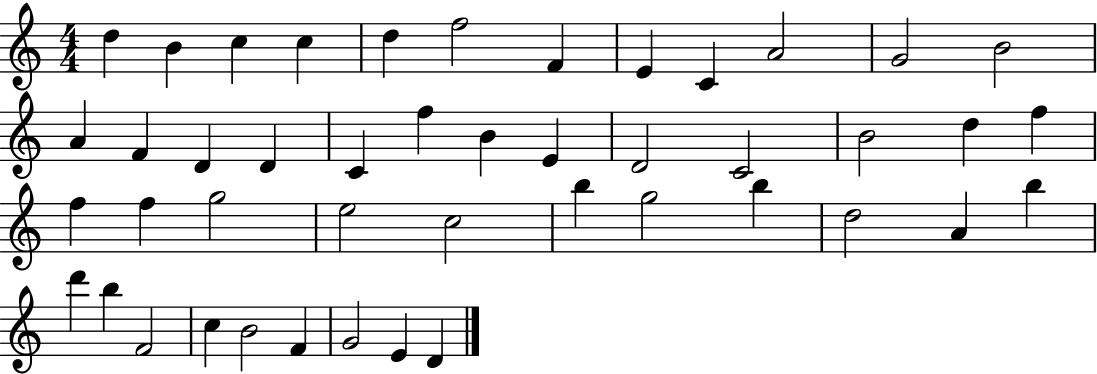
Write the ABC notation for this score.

X:1
T:
M:4/4
L:1/8
K:C
d2 B2 c2 c2 | d2 f4 F2 | E2 C2 A4 | G4 B4 |
A2 F2 D2 D2 | C2 f2 B2 E2 | D4 C4 | B4 d2 f2 |
f2 f2 g4 | e4 c4 | b2 g4 b2 | d4 A2 b2 |
d'2 b2 F4 | c2 B4 F2 | G4 E2 D2 |]